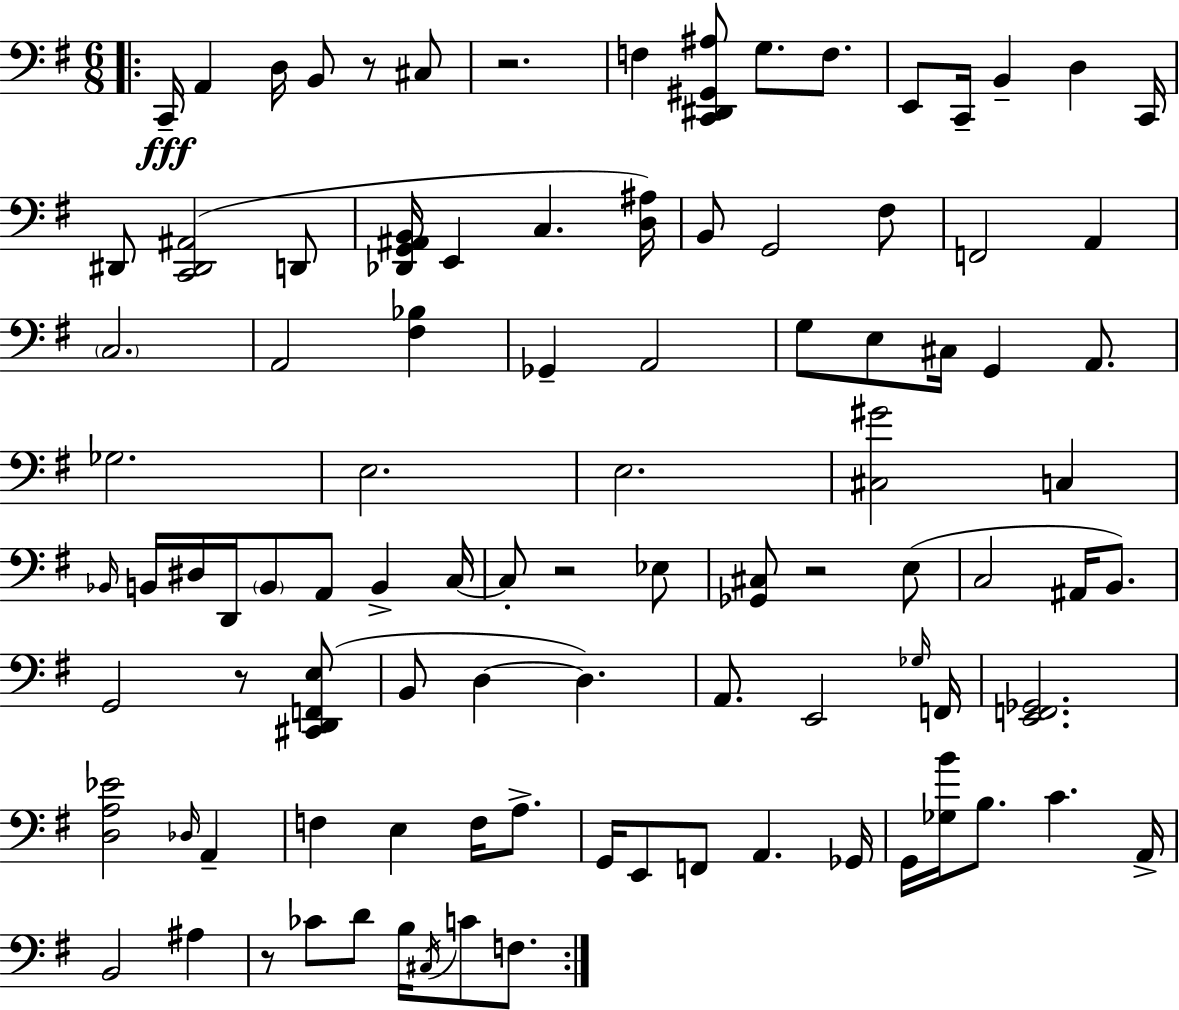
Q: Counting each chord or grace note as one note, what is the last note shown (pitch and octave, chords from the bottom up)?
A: F3